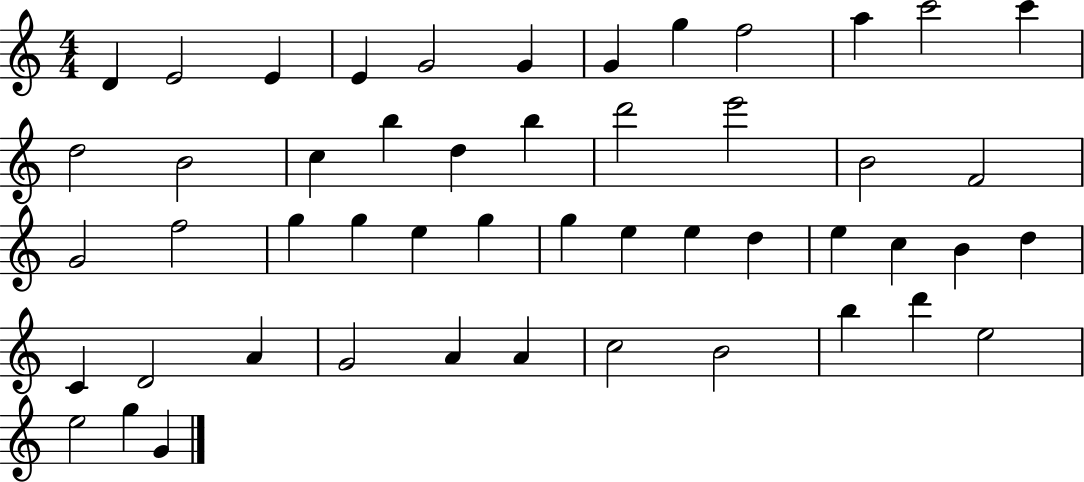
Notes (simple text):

D4/q E4/h E4/q E4/q G4/h G4/q G4/q G5/q F5/h A5/q C6/h C6/q D5/h B4/h C5/q B5/q D5/q B5/q D6/h E6/h B4/h F4/h G4/h F5/h G5/q G5/q E5/q G5/q G5/q E5/q E5/q D5/q E5/q C5/q B4/q D5/q C4/q D4/h A4/q G4/h A4/q A4/q C5/h B4/h B5/q D6/q E5/h E5/h G5/q G4/q